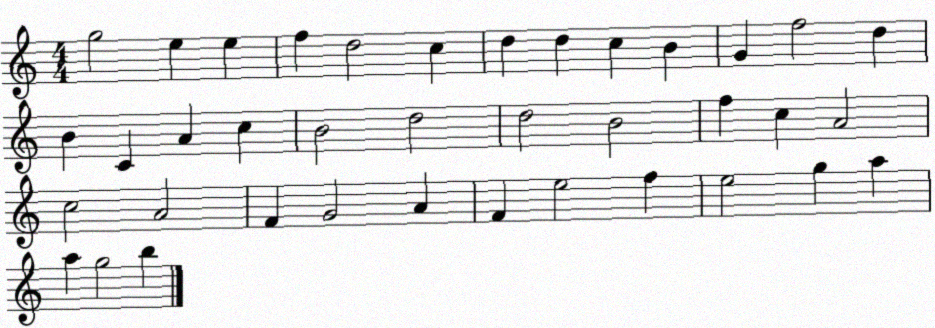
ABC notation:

X:1
T:
M:4/4
L:1/8
K:C
g4 e2 e2 | f2 d4 c2 | d2 d2 c2 B2 | G2 f4 d2 |
B2 C2 A2 c2 | B4 d4 | d4 B4 | f2 c2 A4 |
c4 A4 | F2 G4 A2 | F2 e4 f2 | e4 g2 a2 |
a2 g4 b2 |]